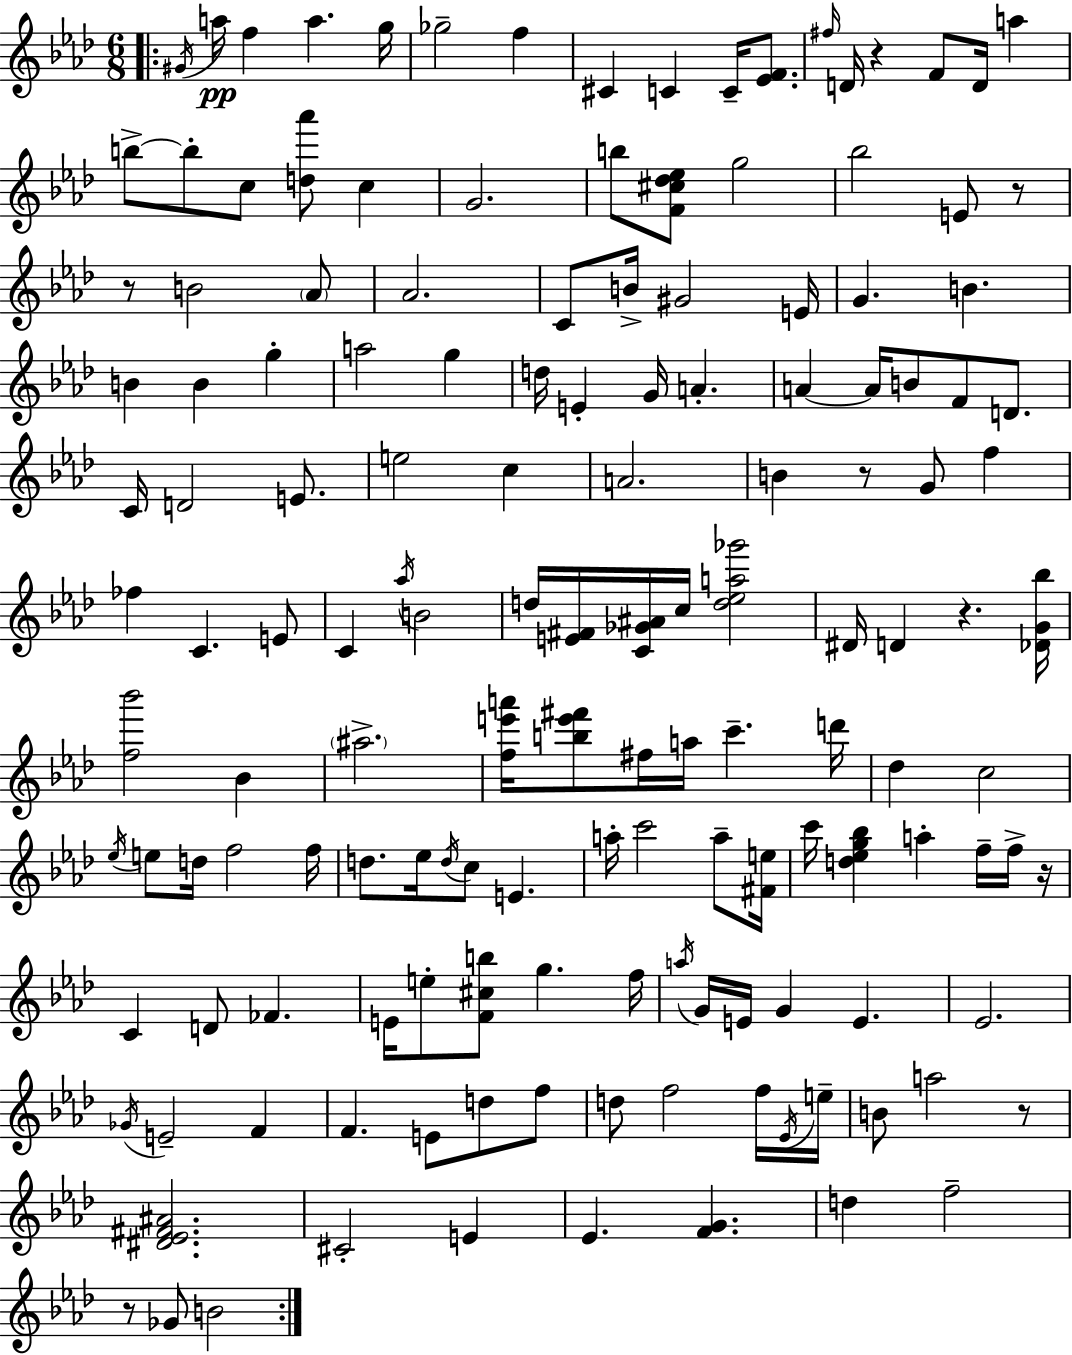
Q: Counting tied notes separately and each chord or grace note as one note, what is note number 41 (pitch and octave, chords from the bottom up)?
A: G5